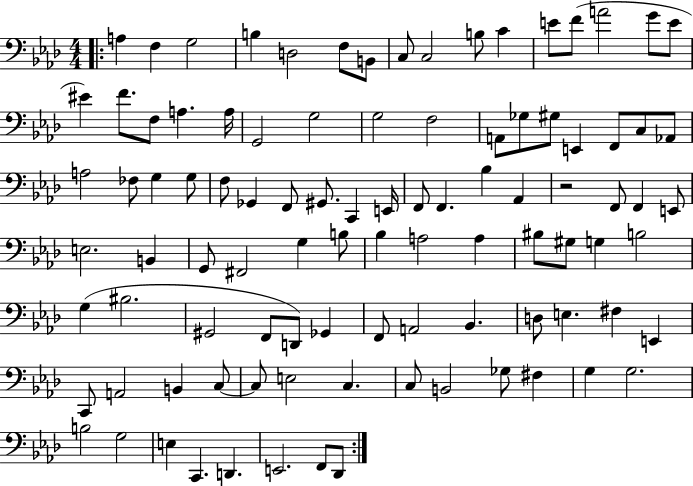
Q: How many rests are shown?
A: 1